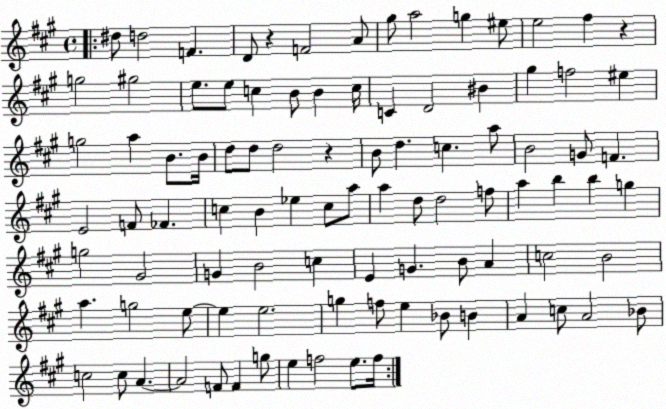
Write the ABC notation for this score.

X:1
T:
M:C
L:1/8
K:A
|: ^d =d4 =F3 | D z2 =F4 A | g a4 =g2 ^e | e4 f2 z2 |
=g4 ^g4 | e3/2 e =c2 B B2 =c/2 | =C2 D4 ^B2 | g2 =f4 ^e2 |
=g4 a2 B3/2 B/2 | d d d4 z2 | B d3 =c3 a | B4 =G =F3 |
E4 =F _F3 | =c2 B2 _e2 =c a | a2 d d4 =f | a2 b2 b2 =g2 |
=g4 ^G4 | =G2 B4 =c2 | E2 =G3 B A2 | =c4 B4 |
a3 =g4 e- | e2 e6 | =g2 =f e2 _B =B2 | A2 =c A4 _B |
=c4 =c A3- | A4 =F =F2 =g | e2 =f4 e3/2 =f/2 :|